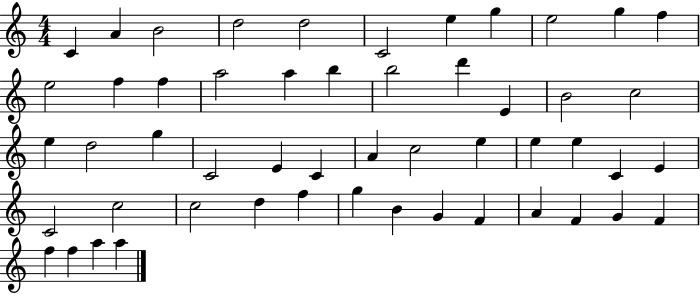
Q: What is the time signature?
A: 4/4